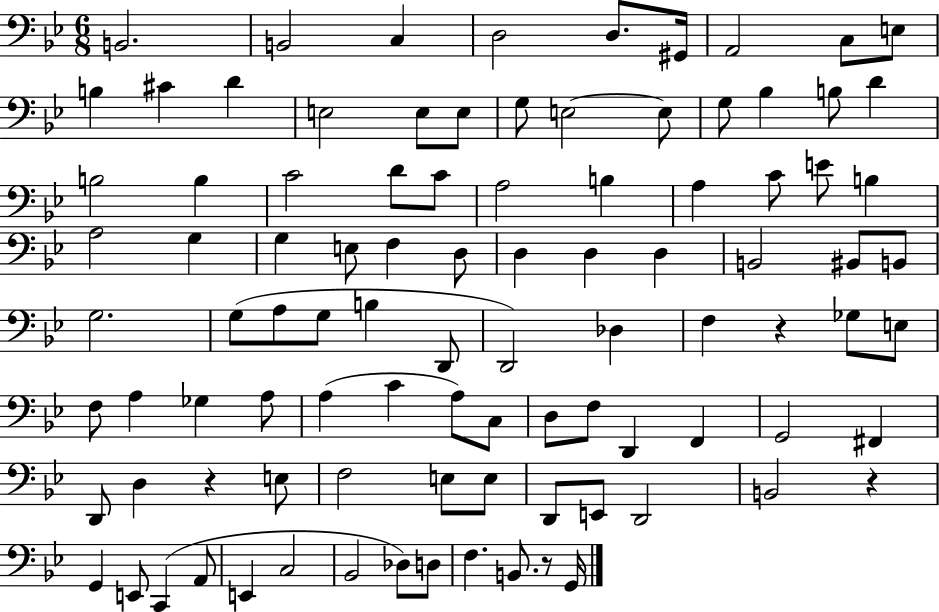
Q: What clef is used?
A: bass